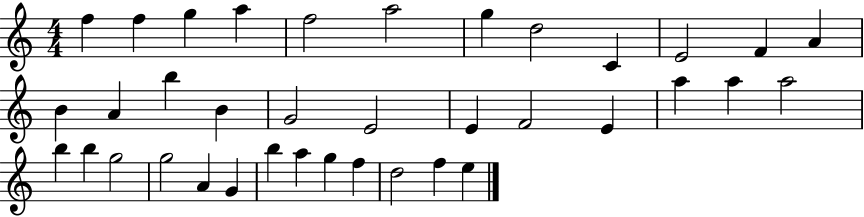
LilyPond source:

{
  \clef treble
  \numericTimeSignature
  \time 4/4
  \key c \major
  f''4 f''4 g''4 a''4 | f''2 a''2 | g''4 d''2 c'4 | e'2 f'4 a'4 | \break b'4 a'4 b''4 b'4 | g'2 e'2 | e'4 f'2 e'4 | a''4 a''4 a''2 | \break b''4 b''4 g''2 | g''2 a'4 g'4 | b''4 a''4 g''4 f''4 | d''2 f''4 e''4 | \break \bar "|."
}